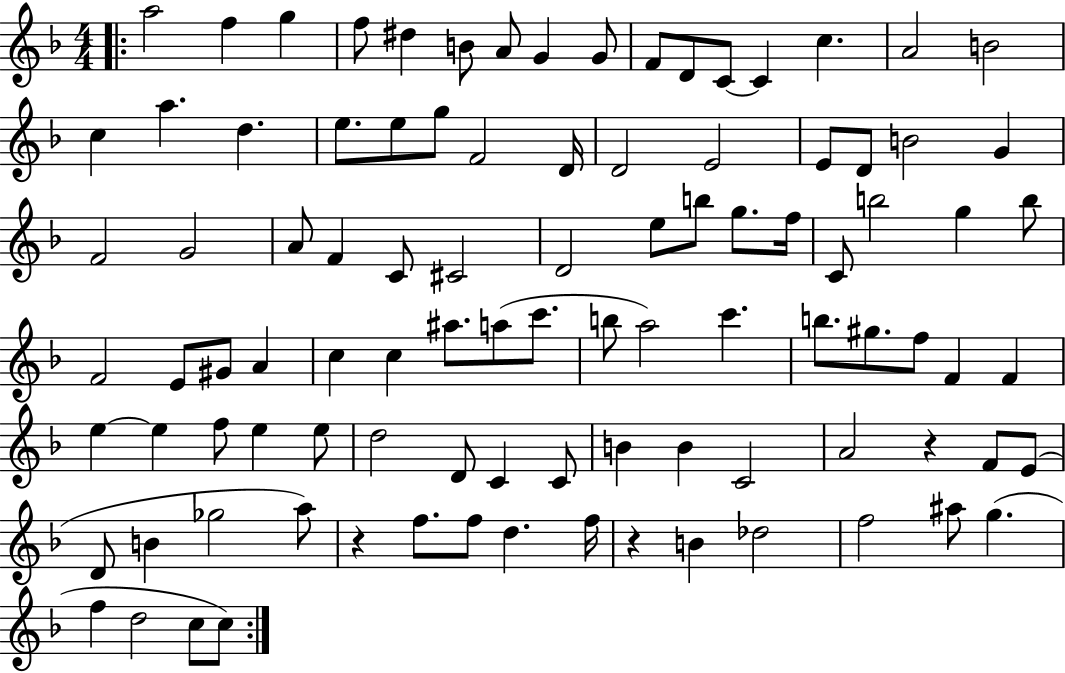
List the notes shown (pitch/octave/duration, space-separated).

A5/h F5/q G5/q F5/e D#5/q B4/e A4/e G4/q G4/e F4/e D4/e C4/e C4/q C5/q. A4/h B4/h C5/q A5/q. D5/q. E5/e. E5/e G5/e F4/h D4/s D4/h E4/h E4/e D4/e B4/h G4/q F4/h G4/h A4/e F4/q C4/e C#4/h D4/h E5/e B5/e G5/e. F5/s C4/e B5/h G5/q B5/e F4/h E4/e G#4/e A4/q C5/q C5/q A#5/e. A5/e C6/e. B5/e A5/h C6/q. B5/e. G#5/e. F5/e F4/q F4/q E5/q E5/q F5/e E5/q E5/e D5/h D4/e C4/q C4/e B4/q B4/q C4/h A4/h R/q F4/e E4/e D4/e B4/q Gb5/h A5/e R/q F5/e. F5/e D5/q. F5/s R/q B4/q Db5/h F5/h A#5/e G5/q. F5/q D5/h C5/e C5/e